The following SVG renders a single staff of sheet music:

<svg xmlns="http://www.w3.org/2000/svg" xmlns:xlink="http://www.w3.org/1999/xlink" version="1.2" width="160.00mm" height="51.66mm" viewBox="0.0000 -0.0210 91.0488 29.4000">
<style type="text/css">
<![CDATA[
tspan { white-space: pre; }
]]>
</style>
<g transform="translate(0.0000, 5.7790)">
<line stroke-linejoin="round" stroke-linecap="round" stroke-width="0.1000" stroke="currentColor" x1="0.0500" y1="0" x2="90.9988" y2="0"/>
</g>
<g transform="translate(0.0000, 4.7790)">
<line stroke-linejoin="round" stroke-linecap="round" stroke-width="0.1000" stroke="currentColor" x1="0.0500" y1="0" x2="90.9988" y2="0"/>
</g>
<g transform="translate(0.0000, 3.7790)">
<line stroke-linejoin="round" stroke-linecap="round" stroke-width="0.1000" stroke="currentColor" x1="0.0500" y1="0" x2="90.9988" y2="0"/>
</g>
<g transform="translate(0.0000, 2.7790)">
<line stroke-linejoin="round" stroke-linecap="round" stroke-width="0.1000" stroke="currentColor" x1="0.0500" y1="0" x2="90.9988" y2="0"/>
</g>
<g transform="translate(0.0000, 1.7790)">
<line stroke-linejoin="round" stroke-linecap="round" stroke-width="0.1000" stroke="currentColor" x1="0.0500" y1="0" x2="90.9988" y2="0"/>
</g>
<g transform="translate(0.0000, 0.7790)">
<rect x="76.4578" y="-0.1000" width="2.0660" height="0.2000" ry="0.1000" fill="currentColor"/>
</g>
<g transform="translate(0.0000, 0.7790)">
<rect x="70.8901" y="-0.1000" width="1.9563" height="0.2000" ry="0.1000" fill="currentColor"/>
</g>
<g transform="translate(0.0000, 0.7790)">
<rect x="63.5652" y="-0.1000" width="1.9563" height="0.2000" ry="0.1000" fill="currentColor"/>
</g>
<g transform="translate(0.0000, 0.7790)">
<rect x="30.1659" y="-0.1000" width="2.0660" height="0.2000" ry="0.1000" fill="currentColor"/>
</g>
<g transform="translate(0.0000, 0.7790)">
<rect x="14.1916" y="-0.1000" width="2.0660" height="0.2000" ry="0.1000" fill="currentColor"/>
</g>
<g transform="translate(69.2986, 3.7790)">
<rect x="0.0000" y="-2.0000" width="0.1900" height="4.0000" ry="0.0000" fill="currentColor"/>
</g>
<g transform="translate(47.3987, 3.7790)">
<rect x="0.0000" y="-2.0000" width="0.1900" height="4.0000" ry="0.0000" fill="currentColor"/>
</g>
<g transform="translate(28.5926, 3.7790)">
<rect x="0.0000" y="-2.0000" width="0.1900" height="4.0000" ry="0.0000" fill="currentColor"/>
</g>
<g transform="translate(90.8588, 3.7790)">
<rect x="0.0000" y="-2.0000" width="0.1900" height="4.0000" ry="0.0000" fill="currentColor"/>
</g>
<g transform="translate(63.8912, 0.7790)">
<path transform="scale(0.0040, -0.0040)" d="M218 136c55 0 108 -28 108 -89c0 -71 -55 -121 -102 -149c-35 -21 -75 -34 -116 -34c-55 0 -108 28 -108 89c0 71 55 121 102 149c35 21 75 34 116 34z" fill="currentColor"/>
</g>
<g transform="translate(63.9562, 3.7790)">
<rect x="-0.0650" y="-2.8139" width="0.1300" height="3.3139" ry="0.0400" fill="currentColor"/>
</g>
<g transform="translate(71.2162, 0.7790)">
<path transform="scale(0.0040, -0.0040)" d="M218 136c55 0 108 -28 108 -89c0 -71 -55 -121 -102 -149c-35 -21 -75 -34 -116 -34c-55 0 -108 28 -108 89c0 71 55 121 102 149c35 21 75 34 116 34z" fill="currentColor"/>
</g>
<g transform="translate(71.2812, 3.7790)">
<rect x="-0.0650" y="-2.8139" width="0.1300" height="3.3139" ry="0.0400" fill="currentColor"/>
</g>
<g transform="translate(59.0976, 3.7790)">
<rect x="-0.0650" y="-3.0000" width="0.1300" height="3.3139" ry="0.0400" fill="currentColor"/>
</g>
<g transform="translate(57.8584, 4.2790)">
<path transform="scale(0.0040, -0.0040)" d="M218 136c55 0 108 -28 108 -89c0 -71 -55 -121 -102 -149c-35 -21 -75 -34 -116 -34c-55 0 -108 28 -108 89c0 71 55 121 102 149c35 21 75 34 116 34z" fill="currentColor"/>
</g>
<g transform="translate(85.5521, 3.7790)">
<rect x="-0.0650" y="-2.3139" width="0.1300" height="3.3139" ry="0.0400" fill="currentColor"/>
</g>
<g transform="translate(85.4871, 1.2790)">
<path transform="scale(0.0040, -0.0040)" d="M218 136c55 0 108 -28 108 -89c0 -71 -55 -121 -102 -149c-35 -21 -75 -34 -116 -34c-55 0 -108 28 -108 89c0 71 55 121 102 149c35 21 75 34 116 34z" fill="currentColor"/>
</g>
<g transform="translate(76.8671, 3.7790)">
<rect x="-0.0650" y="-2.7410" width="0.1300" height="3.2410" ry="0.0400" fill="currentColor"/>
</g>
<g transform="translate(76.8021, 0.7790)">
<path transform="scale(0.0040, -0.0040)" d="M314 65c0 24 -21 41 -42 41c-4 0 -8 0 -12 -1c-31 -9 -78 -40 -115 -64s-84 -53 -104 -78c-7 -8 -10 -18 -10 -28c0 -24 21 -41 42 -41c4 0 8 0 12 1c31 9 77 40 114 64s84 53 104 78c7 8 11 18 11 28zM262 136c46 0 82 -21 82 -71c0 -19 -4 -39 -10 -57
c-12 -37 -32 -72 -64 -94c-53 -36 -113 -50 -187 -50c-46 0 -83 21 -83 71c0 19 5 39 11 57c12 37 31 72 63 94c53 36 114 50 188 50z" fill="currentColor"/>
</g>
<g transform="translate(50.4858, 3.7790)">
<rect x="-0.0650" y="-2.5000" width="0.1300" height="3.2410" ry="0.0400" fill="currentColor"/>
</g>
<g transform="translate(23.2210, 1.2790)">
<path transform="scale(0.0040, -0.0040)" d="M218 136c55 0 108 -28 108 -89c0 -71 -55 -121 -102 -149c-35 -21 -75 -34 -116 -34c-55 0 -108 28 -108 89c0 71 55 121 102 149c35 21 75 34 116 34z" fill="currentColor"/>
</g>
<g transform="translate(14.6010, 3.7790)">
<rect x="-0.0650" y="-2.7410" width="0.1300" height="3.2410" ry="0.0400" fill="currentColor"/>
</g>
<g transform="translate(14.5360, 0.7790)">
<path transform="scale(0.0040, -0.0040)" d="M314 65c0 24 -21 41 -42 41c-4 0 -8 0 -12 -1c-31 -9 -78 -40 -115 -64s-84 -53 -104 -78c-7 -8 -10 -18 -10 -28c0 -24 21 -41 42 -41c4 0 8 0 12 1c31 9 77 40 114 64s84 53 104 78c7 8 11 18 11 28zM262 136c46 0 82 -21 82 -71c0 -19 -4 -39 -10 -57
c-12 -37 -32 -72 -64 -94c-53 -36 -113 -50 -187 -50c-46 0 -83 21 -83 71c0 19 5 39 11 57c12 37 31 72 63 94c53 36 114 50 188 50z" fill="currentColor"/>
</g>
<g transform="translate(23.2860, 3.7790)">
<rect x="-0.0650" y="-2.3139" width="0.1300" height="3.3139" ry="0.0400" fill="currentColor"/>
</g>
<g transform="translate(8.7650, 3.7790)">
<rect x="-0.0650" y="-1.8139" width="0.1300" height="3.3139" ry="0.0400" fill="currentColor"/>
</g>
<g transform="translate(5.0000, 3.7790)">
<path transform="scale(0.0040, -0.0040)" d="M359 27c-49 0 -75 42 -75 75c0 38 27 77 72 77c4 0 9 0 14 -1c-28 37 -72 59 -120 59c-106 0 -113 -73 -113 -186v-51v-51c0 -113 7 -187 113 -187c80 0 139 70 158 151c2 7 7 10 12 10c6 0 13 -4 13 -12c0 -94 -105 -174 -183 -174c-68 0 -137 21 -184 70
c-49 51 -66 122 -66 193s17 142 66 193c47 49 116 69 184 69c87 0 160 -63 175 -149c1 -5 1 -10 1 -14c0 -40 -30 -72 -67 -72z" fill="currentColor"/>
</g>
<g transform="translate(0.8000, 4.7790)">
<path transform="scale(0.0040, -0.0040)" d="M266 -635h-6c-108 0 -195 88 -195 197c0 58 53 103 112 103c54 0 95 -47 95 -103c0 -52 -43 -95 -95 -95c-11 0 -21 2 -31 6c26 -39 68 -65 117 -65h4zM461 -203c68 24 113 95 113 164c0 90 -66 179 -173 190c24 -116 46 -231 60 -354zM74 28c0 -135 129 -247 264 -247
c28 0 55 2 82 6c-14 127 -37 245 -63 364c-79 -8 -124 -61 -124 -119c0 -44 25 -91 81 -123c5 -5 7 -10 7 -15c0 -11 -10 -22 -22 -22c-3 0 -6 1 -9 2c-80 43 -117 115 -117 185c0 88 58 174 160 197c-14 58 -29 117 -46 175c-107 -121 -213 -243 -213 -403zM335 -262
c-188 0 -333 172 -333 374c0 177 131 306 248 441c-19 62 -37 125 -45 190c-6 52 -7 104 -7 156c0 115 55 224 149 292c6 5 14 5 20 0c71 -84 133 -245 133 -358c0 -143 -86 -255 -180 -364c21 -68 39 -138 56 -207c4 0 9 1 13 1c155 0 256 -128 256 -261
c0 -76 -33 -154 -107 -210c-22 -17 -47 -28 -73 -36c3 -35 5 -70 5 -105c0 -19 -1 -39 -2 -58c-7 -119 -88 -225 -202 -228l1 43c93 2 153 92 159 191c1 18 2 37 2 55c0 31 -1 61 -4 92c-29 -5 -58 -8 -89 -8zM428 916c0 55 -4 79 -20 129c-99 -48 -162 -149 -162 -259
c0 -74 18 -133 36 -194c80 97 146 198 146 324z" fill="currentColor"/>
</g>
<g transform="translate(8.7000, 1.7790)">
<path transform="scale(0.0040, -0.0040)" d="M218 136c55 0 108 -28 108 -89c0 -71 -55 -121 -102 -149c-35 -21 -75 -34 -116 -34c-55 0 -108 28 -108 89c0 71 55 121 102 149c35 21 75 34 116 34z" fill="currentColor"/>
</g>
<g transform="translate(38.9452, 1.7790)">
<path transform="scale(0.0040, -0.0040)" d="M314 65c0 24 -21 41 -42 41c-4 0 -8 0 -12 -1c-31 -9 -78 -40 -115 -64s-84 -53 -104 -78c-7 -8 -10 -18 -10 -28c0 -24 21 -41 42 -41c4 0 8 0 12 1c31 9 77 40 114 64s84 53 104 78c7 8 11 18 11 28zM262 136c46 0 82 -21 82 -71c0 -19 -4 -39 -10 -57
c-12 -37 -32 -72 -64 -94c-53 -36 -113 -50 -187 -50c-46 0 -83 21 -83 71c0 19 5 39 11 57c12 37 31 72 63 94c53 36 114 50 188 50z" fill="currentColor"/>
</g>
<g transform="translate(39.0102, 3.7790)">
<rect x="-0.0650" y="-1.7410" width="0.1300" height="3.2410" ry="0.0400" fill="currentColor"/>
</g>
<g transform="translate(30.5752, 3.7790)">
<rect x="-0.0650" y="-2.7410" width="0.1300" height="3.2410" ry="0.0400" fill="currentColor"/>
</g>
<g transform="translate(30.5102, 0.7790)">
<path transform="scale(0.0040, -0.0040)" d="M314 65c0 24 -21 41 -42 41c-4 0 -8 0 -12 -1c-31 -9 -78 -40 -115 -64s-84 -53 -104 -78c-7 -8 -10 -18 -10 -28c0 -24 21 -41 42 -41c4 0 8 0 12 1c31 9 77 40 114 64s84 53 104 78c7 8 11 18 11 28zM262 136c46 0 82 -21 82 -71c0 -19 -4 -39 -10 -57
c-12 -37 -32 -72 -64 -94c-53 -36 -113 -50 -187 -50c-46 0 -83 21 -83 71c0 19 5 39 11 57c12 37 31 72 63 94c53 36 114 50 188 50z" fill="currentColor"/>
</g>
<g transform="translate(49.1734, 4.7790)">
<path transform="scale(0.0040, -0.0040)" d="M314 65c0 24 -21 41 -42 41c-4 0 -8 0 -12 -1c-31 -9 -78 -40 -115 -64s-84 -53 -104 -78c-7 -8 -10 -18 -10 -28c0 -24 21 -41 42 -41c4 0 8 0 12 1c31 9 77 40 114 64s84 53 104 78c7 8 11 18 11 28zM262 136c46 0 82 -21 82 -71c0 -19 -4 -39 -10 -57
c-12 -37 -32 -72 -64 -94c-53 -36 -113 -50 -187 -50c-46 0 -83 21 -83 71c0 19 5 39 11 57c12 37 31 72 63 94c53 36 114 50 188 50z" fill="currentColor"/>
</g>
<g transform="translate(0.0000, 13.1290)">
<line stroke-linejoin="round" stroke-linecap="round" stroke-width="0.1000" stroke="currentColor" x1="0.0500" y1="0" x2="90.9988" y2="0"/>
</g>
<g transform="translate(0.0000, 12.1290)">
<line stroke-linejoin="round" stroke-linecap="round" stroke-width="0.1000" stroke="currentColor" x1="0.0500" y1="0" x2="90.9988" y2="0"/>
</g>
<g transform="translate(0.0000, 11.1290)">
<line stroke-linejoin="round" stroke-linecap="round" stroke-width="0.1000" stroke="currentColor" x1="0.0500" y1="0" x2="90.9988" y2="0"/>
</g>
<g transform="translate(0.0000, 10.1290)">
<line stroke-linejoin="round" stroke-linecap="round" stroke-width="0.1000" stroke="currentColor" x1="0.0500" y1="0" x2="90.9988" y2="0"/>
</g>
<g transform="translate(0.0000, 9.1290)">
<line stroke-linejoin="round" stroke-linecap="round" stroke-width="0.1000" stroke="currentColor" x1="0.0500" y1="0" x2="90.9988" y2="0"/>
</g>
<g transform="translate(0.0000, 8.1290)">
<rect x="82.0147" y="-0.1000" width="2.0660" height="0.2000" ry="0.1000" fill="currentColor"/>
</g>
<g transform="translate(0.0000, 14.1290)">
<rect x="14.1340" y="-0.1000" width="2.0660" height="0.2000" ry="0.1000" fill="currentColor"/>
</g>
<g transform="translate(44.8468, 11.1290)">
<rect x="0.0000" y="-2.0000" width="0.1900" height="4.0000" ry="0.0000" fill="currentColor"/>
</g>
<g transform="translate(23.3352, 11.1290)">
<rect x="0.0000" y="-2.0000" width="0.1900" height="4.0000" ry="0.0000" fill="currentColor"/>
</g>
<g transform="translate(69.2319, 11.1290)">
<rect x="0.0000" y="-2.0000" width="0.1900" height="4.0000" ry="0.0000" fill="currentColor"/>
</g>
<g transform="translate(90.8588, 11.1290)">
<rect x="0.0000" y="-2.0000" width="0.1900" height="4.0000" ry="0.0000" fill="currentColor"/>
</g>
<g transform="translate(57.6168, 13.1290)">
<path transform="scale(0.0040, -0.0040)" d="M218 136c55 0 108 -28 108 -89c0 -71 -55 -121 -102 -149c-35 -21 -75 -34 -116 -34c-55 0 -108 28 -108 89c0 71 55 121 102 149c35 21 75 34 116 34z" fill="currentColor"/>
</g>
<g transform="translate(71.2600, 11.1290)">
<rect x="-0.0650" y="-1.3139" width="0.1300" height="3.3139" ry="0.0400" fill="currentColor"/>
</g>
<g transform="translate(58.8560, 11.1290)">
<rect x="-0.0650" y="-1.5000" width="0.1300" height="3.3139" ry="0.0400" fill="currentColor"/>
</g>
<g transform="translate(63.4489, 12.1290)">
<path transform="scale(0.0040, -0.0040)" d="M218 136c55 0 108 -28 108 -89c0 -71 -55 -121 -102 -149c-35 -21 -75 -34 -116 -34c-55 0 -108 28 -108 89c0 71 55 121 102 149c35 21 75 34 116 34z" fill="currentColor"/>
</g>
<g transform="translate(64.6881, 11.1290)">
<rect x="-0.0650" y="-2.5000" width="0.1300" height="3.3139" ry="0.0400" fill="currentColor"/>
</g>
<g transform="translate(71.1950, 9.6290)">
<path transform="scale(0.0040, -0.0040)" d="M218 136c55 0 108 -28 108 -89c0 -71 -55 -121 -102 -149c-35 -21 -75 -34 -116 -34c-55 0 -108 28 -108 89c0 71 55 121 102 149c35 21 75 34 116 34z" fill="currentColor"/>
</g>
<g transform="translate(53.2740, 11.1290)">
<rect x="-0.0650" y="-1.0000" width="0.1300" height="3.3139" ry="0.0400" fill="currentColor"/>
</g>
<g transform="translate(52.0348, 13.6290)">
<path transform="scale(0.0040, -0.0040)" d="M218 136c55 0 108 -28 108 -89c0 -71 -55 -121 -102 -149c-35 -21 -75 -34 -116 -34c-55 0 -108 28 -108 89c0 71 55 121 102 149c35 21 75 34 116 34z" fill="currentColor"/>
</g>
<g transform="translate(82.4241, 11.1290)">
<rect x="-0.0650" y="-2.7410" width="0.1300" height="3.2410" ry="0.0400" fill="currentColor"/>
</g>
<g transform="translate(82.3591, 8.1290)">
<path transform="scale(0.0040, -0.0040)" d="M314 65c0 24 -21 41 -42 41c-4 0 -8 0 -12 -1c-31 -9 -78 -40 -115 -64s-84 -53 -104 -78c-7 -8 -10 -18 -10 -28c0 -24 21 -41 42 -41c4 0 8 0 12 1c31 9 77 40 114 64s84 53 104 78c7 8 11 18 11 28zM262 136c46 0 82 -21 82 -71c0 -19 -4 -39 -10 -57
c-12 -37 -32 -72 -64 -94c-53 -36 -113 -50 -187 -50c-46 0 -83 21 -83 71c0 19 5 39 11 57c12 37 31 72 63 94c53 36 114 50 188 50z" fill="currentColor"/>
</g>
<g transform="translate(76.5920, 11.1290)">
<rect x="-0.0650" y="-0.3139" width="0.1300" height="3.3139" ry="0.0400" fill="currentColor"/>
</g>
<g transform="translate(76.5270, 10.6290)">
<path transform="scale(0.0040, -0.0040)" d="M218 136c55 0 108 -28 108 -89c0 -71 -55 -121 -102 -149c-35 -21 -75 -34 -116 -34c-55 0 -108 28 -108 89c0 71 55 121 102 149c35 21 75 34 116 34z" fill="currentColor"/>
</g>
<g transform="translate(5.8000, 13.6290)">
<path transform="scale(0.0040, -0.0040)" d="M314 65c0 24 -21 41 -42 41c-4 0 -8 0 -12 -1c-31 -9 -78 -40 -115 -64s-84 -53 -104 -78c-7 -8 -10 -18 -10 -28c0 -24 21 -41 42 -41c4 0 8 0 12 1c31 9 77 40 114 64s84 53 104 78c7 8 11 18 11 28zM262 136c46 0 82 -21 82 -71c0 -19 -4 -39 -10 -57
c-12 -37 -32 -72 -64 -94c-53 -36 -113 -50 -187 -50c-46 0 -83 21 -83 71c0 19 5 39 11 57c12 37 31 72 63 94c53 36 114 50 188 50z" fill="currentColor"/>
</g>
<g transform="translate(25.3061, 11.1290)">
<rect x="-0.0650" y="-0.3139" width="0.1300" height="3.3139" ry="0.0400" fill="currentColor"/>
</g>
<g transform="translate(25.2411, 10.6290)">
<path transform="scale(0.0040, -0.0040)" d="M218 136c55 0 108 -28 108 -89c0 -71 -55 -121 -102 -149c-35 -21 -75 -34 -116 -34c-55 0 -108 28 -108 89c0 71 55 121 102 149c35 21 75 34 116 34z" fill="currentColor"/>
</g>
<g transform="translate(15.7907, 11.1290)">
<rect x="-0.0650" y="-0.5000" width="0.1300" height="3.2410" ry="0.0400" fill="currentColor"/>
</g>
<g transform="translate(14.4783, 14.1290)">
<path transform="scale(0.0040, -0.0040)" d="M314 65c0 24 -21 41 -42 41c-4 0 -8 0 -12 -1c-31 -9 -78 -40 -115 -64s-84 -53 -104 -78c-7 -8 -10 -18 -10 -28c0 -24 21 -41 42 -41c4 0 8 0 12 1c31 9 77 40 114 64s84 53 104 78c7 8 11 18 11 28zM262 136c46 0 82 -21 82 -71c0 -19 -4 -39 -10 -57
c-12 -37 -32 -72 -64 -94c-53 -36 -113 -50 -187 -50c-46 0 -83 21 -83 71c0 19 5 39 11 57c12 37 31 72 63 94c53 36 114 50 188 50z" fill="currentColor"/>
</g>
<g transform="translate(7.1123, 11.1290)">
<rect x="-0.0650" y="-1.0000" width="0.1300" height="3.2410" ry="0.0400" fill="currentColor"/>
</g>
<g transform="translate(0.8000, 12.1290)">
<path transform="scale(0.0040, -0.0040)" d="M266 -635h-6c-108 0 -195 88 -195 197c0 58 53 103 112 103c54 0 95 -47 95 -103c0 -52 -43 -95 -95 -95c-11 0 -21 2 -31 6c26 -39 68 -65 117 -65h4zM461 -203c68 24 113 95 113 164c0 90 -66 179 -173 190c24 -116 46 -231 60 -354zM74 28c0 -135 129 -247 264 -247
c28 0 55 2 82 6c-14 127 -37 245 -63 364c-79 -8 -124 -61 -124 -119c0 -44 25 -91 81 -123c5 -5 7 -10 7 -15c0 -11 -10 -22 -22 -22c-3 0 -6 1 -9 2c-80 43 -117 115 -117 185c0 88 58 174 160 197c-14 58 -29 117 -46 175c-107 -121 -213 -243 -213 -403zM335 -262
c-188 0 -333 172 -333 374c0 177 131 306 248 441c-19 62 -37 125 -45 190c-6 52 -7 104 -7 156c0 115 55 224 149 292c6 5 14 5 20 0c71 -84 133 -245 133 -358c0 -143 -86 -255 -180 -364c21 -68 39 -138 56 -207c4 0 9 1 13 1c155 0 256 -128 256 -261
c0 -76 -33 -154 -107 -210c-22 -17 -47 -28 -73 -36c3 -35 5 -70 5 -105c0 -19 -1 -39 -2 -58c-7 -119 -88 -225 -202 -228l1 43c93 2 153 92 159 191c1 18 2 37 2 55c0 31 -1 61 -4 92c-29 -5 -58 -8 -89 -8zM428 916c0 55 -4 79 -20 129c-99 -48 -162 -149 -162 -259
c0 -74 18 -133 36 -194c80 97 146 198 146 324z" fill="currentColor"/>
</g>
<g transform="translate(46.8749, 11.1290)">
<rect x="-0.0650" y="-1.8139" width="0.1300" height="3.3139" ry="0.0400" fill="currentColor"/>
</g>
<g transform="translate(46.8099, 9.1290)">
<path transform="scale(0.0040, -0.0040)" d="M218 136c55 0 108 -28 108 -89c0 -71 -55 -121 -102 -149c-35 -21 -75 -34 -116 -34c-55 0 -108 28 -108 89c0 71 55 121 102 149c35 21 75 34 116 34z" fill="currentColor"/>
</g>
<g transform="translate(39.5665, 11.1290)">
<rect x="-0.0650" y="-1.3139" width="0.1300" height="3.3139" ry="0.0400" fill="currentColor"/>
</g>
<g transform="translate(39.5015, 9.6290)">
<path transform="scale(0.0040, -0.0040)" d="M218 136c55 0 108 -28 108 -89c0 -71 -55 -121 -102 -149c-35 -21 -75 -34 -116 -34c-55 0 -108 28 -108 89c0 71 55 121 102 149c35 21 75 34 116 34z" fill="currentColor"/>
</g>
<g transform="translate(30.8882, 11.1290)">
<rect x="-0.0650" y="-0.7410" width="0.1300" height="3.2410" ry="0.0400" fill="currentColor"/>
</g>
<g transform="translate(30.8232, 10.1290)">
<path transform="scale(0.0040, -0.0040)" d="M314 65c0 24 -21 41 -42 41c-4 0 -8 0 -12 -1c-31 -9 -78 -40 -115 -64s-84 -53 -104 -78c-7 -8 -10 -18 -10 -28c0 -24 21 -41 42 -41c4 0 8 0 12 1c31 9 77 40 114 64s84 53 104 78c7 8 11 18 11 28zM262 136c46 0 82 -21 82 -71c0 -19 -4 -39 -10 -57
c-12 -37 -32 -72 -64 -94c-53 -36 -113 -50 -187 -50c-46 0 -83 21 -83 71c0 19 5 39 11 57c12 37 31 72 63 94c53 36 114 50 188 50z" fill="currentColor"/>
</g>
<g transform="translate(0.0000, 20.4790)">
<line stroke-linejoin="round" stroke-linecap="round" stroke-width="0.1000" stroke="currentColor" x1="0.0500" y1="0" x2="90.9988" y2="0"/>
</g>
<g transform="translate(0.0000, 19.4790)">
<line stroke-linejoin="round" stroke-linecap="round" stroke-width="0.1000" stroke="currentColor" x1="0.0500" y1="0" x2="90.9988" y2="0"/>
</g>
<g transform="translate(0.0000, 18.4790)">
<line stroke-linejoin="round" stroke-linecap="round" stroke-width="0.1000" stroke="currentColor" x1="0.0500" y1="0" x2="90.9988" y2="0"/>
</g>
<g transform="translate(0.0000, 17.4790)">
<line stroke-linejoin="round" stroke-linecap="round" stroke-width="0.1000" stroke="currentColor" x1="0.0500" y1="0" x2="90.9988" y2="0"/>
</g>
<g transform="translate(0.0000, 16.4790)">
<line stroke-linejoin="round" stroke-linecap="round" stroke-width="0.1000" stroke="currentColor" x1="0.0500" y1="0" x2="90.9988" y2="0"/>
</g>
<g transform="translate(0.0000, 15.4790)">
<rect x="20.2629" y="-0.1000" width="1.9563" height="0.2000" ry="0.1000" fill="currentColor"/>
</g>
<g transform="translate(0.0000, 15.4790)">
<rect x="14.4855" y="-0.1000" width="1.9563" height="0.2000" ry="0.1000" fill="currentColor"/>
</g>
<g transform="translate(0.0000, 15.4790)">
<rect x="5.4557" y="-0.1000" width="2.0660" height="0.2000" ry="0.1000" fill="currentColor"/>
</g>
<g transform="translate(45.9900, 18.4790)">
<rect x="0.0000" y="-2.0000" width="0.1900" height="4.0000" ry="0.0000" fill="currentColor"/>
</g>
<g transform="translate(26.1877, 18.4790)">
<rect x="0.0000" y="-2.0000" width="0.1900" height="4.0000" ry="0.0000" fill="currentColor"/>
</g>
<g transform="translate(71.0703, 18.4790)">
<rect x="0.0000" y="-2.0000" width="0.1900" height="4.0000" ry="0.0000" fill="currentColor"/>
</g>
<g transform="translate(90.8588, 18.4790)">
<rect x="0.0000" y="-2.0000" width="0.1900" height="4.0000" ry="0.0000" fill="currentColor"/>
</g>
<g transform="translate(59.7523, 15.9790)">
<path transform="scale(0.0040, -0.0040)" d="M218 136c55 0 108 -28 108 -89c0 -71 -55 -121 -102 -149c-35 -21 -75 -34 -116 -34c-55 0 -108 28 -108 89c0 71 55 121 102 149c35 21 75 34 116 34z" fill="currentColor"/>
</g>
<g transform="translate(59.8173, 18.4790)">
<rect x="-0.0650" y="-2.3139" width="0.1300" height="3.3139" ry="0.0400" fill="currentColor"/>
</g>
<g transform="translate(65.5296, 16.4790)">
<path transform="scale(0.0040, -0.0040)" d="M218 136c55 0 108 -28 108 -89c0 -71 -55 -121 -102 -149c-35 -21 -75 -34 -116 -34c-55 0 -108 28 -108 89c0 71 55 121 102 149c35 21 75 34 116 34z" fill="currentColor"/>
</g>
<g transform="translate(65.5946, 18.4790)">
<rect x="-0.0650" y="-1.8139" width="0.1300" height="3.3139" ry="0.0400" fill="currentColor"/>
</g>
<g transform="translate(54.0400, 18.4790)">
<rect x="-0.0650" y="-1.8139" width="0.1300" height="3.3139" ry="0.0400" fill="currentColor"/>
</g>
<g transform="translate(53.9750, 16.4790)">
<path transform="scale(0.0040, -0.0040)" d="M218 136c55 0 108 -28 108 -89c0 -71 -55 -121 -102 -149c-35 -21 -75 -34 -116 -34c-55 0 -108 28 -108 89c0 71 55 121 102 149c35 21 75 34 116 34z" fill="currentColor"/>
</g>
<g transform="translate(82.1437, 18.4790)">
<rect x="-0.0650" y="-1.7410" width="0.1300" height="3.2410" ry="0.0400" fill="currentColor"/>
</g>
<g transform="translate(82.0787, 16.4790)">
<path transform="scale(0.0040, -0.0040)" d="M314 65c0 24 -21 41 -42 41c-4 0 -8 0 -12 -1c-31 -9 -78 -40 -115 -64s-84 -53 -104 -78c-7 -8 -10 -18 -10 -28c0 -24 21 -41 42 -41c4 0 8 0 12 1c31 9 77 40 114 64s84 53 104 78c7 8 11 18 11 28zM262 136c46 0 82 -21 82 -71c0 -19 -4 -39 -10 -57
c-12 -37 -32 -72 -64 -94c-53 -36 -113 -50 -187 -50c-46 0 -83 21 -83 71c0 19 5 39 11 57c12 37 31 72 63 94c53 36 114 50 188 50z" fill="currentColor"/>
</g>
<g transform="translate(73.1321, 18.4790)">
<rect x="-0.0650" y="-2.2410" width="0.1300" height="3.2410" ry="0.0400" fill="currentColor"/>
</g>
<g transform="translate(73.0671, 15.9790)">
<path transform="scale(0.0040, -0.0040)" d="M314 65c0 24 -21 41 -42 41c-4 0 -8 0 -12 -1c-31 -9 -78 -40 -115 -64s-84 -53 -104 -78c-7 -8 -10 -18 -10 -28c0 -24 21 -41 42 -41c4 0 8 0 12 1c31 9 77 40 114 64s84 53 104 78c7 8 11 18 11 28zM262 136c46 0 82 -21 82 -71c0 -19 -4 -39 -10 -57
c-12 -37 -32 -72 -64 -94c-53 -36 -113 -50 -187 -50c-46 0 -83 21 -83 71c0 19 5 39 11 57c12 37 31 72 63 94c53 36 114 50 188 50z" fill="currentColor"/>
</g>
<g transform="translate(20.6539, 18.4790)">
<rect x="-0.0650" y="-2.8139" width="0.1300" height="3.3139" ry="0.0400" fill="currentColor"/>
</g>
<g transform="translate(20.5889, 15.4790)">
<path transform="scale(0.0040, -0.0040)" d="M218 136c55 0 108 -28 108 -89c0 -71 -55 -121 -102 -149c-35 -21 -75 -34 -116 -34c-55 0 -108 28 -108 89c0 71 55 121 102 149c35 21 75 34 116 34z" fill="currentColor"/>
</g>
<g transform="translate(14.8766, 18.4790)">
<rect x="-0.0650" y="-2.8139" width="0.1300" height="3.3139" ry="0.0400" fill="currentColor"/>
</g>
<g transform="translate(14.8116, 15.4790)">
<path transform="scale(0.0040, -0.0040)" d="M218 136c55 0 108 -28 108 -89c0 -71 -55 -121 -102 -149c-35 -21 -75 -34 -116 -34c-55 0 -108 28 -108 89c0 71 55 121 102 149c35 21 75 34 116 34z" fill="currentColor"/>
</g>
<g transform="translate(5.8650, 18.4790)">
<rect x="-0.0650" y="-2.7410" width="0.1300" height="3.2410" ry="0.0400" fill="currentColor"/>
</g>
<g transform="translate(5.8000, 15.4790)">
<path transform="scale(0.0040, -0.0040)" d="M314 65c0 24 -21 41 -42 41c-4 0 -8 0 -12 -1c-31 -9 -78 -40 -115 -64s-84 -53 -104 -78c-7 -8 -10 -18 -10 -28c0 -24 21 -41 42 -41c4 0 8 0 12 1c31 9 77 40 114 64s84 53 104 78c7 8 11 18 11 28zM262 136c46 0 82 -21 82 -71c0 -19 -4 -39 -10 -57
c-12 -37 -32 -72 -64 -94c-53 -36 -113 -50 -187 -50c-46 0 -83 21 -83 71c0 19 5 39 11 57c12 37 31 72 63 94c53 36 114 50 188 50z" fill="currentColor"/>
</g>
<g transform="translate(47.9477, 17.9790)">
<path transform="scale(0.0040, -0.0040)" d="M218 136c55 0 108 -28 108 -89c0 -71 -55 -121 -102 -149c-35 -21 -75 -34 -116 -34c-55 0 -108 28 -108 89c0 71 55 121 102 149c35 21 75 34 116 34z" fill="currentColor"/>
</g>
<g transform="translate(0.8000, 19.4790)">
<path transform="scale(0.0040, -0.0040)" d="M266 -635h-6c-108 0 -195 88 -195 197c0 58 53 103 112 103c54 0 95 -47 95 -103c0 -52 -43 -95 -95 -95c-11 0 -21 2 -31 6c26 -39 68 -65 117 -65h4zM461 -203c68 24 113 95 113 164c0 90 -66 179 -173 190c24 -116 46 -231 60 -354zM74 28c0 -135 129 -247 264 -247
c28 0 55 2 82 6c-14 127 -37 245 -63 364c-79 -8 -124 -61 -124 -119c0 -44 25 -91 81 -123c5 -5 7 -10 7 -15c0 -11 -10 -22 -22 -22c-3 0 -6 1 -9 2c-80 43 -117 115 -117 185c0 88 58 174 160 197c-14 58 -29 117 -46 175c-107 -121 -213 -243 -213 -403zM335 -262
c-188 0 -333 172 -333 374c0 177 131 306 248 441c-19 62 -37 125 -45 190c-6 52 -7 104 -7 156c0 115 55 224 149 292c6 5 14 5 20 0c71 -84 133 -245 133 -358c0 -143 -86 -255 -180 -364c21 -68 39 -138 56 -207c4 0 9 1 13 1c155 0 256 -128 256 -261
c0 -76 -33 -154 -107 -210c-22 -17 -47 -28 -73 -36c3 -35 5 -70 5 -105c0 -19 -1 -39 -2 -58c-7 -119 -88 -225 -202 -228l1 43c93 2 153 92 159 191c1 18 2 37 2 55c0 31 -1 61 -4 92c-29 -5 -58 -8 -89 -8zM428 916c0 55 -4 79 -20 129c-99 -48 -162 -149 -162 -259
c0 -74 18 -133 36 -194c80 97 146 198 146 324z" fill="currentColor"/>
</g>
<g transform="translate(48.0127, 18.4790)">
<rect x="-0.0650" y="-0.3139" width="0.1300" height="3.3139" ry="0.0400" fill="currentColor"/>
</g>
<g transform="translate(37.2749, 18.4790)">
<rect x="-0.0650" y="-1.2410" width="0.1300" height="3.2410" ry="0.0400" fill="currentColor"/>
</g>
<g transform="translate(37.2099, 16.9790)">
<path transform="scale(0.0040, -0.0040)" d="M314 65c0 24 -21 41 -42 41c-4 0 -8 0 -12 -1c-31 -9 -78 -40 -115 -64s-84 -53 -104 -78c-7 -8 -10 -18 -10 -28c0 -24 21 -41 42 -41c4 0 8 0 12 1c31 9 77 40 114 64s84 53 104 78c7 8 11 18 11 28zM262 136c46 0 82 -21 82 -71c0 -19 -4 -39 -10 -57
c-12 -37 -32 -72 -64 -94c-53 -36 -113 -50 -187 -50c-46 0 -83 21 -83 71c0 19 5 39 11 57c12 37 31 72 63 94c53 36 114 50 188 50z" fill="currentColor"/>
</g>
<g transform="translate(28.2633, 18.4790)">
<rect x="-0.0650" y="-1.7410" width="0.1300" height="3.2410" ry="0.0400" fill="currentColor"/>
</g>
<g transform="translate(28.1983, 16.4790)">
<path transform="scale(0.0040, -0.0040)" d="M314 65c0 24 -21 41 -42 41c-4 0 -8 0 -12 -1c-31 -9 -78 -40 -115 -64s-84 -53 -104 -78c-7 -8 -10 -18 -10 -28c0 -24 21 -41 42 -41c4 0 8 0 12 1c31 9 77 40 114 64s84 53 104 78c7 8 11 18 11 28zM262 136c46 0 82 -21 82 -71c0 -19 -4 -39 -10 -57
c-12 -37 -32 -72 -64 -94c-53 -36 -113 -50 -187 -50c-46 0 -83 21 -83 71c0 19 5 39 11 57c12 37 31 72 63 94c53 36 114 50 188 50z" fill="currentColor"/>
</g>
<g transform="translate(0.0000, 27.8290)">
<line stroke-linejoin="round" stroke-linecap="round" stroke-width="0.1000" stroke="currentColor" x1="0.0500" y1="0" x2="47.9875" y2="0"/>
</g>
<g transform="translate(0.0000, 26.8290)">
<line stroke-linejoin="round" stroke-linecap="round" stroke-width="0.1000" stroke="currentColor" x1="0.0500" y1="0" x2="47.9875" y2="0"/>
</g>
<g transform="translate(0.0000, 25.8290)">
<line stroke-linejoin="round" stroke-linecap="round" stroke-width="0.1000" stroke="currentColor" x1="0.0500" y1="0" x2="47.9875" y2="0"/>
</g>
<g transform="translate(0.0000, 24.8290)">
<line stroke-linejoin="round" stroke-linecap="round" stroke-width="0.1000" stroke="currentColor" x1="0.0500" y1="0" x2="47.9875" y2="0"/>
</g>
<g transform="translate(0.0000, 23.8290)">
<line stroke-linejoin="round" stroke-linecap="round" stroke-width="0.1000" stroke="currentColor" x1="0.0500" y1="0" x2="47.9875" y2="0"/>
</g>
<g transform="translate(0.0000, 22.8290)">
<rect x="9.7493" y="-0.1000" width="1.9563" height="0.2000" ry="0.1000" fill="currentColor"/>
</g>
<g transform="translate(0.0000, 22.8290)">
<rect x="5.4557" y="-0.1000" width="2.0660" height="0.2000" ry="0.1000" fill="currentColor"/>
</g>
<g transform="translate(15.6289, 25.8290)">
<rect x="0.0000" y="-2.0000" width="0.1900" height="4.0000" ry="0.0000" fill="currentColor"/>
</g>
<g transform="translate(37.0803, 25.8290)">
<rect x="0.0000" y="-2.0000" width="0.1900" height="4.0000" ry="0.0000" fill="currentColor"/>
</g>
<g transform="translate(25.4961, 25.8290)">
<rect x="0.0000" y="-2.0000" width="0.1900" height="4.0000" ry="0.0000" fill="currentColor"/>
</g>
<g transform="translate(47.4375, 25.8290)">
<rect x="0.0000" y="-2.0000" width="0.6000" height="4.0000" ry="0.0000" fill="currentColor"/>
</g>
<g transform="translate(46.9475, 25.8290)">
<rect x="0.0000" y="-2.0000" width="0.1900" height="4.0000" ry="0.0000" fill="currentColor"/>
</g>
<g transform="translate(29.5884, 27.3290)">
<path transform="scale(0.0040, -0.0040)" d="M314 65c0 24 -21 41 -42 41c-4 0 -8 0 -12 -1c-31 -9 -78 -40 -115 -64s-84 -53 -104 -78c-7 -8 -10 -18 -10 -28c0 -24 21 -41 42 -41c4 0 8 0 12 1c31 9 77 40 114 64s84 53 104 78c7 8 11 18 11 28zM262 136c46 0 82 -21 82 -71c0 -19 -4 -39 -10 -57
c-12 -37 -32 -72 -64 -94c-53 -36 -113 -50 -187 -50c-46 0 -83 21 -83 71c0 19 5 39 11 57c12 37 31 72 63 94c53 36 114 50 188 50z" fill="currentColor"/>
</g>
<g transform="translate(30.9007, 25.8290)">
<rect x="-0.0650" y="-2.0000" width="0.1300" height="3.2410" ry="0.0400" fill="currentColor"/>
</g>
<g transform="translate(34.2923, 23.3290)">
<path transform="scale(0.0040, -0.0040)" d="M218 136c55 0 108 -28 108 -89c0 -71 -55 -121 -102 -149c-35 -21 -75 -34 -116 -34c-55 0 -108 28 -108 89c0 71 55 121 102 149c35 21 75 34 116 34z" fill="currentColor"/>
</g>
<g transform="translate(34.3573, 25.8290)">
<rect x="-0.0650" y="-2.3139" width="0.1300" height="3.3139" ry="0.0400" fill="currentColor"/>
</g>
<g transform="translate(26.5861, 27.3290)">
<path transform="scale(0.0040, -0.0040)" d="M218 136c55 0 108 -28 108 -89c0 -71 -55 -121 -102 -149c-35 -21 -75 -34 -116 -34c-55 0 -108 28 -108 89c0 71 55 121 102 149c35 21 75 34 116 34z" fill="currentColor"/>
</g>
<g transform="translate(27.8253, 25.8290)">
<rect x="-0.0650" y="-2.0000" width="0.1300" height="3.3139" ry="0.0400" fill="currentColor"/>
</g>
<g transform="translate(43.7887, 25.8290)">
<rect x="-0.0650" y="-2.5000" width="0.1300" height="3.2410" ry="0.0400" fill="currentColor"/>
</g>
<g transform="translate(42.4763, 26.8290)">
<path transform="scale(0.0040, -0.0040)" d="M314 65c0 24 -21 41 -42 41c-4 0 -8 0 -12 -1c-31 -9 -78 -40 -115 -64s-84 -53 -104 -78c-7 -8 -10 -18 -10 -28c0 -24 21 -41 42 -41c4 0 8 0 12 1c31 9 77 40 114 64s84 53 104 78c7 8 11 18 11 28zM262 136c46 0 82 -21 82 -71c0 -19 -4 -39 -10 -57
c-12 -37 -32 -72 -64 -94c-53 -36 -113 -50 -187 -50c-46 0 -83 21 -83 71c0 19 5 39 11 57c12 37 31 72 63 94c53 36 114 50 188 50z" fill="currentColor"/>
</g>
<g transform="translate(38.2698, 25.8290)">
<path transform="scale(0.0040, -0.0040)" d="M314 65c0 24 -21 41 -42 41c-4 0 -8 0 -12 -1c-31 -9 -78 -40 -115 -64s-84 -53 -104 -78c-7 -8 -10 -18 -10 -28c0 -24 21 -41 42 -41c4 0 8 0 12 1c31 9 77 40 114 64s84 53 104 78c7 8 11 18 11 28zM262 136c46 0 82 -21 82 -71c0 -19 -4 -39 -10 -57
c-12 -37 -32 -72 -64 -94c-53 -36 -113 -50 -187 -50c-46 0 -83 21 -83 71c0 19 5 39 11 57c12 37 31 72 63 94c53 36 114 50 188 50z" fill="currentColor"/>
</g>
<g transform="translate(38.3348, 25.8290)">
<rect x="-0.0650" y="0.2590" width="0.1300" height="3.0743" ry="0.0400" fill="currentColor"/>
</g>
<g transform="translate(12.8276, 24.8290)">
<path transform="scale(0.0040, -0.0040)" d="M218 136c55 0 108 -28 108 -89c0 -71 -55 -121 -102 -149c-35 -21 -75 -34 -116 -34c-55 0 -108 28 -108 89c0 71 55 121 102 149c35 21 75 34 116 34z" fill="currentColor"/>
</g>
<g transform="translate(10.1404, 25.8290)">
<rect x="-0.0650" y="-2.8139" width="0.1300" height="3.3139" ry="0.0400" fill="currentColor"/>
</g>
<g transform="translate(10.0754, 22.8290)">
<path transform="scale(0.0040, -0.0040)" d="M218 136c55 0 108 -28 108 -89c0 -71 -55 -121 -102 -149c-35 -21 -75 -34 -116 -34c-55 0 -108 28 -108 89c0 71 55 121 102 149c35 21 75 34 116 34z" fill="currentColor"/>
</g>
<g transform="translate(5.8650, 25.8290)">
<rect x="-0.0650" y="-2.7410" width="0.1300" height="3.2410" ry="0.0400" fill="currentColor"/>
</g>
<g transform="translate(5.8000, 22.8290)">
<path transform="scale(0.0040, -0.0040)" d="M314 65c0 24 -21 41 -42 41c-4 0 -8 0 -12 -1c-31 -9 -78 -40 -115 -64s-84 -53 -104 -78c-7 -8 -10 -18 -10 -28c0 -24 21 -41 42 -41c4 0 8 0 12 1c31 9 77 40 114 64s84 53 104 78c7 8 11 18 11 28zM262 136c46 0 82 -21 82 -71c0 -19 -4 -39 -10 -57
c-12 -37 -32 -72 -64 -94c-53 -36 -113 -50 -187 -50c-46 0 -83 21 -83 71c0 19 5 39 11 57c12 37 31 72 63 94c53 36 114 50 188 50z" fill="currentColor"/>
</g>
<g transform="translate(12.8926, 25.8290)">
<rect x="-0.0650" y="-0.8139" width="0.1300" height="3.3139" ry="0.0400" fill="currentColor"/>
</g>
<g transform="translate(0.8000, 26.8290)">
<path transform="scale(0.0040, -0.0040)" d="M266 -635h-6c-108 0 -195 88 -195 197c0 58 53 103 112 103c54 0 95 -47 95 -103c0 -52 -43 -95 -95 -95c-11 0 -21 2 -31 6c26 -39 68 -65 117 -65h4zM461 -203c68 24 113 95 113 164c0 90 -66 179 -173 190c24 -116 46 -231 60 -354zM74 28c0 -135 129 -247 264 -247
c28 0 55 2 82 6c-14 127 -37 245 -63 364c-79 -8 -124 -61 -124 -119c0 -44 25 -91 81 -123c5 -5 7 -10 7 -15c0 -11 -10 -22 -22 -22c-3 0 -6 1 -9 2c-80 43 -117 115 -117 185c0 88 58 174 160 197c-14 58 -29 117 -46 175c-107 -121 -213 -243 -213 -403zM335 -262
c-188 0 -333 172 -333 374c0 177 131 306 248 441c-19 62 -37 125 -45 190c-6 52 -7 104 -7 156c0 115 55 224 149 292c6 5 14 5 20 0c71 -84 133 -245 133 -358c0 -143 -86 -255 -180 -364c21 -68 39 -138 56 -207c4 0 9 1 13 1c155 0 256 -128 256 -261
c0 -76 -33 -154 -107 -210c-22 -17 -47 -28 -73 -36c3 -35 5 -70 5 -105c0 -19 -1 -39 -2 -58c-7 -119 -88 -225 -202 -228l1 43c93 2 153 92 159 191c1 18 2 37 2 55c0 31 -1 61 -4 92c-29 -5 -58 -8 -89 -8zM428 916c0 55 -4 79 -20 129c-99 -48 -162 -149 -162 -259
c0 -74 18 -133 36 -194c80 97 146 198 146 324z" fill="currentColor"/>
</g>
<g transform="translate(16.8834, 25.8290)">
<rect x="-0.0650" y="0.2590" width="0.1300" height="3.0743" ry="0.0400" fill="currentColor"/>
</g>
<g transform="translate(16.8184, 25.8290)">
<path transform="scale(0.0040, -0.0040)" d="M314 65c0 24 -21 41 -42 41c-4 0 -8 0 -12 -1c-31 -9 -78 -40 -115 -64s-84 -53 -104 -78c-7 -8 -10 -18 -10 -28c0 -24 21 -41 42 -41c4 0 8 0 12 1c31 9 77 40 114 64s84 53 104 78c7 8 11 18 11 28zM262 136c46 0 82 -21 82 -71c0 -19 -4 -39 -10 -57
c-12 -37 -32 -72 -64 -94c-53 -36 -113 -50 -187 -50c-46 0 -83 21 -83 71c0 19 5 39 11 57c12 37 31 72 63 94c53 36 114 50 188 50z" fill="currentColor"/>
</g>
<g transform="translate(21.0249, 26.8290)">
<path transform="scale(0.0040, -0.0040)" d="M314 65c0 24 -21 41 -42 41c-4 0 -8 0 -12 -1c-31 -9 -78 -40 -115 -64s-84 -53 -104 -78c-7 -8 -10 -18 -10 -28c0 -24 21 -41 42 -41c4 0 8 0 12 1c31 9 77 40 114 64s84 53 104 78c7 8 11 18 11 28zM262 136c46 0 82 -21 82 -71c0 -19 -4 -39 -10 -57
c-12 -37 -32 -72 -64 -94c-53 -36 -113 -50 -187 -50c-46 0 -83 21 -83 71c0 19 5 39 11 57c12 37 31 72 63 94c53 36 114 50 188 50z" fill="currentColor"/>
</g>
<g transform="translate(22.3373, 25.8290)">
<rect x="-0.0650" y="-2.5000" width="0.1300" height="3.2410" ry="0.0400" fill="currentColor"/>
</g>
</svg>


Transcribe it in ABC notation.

X:1
T:
M:C
L:1/8
K:C
f2 a4 g2 | a4 f4 | G4 A2 a2 | a2 a4 g2 |
D4 C4 | c2 d4 e2 | f2 D2 E2 G2 | e2 c2 a4 |
a4 a2 a2 | f4 e4 | c2 f2 g2 f2 | g4 f4 |
a4 a2 d2 | B4 G4 | F2 F4 g2 | B4 G4 |]